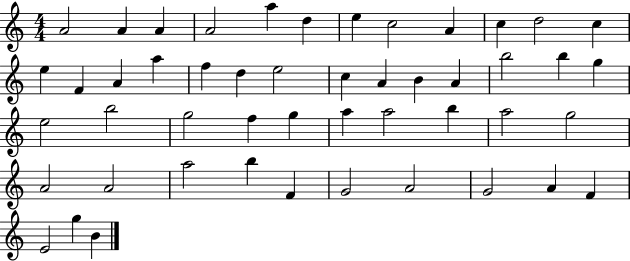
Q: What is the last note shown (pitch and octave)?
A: B4